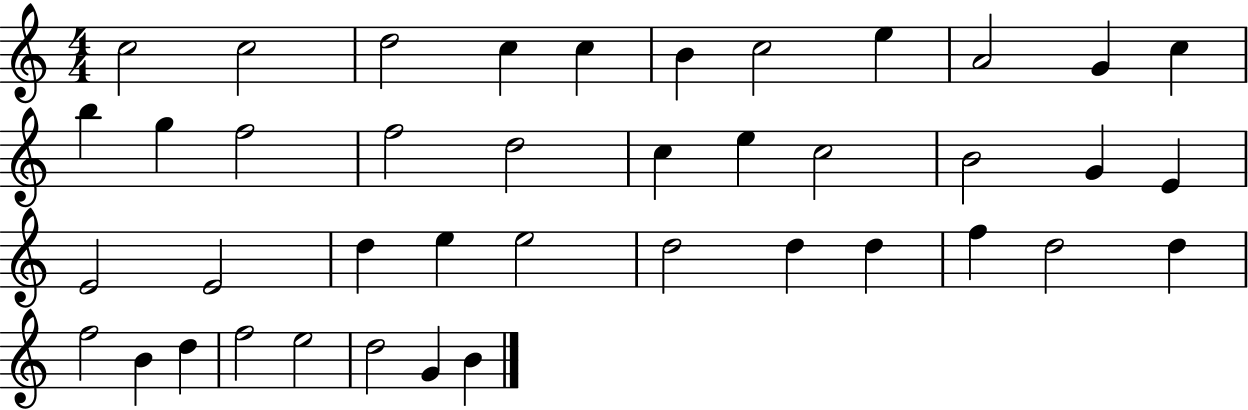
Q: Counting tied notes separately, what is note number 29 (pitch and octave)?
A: D5